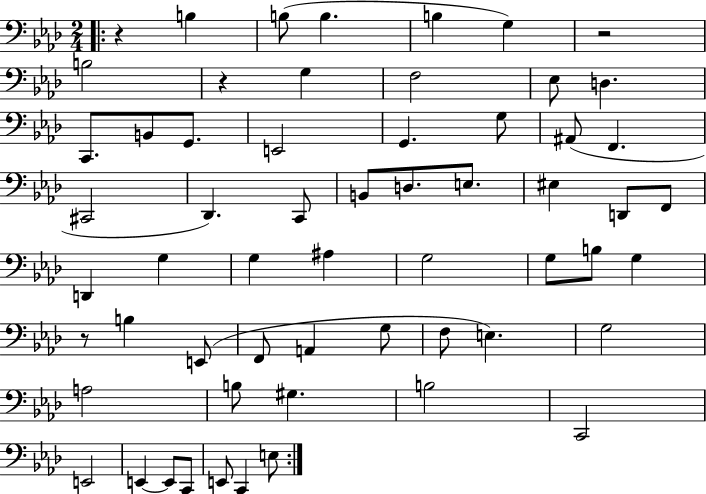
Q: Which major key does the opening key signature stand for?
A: Ab major